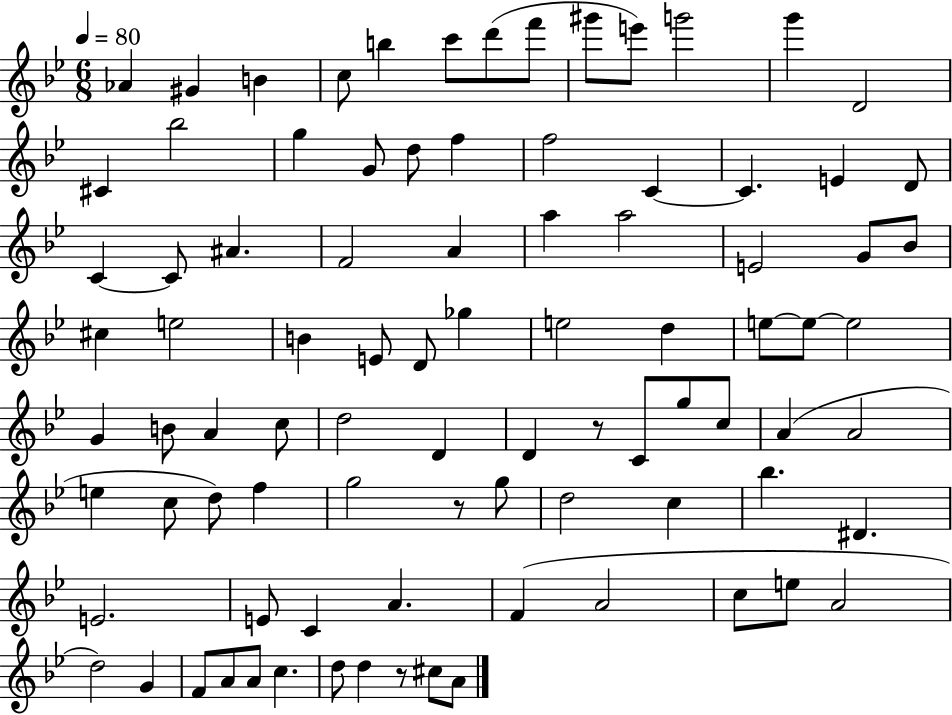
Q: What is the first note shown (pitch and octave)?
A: Ab4